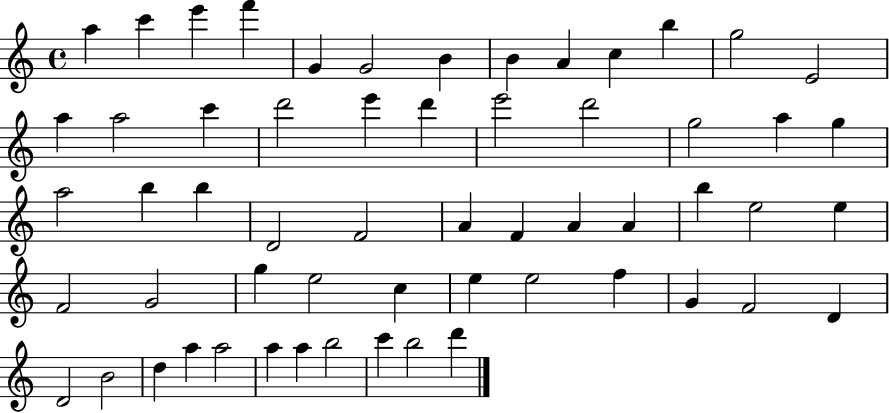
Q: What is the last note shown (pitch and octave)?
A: D6